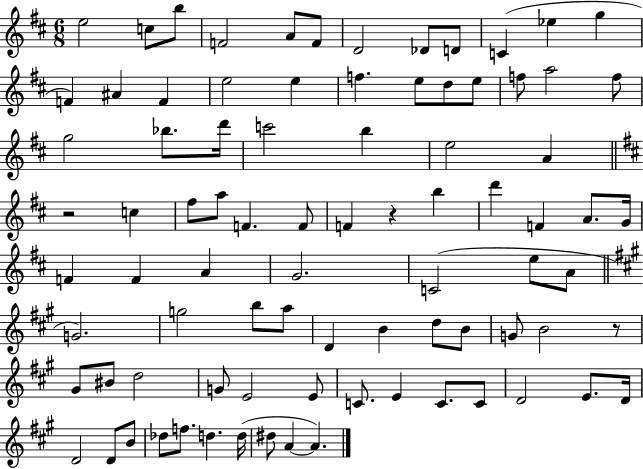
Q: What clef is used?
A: treble